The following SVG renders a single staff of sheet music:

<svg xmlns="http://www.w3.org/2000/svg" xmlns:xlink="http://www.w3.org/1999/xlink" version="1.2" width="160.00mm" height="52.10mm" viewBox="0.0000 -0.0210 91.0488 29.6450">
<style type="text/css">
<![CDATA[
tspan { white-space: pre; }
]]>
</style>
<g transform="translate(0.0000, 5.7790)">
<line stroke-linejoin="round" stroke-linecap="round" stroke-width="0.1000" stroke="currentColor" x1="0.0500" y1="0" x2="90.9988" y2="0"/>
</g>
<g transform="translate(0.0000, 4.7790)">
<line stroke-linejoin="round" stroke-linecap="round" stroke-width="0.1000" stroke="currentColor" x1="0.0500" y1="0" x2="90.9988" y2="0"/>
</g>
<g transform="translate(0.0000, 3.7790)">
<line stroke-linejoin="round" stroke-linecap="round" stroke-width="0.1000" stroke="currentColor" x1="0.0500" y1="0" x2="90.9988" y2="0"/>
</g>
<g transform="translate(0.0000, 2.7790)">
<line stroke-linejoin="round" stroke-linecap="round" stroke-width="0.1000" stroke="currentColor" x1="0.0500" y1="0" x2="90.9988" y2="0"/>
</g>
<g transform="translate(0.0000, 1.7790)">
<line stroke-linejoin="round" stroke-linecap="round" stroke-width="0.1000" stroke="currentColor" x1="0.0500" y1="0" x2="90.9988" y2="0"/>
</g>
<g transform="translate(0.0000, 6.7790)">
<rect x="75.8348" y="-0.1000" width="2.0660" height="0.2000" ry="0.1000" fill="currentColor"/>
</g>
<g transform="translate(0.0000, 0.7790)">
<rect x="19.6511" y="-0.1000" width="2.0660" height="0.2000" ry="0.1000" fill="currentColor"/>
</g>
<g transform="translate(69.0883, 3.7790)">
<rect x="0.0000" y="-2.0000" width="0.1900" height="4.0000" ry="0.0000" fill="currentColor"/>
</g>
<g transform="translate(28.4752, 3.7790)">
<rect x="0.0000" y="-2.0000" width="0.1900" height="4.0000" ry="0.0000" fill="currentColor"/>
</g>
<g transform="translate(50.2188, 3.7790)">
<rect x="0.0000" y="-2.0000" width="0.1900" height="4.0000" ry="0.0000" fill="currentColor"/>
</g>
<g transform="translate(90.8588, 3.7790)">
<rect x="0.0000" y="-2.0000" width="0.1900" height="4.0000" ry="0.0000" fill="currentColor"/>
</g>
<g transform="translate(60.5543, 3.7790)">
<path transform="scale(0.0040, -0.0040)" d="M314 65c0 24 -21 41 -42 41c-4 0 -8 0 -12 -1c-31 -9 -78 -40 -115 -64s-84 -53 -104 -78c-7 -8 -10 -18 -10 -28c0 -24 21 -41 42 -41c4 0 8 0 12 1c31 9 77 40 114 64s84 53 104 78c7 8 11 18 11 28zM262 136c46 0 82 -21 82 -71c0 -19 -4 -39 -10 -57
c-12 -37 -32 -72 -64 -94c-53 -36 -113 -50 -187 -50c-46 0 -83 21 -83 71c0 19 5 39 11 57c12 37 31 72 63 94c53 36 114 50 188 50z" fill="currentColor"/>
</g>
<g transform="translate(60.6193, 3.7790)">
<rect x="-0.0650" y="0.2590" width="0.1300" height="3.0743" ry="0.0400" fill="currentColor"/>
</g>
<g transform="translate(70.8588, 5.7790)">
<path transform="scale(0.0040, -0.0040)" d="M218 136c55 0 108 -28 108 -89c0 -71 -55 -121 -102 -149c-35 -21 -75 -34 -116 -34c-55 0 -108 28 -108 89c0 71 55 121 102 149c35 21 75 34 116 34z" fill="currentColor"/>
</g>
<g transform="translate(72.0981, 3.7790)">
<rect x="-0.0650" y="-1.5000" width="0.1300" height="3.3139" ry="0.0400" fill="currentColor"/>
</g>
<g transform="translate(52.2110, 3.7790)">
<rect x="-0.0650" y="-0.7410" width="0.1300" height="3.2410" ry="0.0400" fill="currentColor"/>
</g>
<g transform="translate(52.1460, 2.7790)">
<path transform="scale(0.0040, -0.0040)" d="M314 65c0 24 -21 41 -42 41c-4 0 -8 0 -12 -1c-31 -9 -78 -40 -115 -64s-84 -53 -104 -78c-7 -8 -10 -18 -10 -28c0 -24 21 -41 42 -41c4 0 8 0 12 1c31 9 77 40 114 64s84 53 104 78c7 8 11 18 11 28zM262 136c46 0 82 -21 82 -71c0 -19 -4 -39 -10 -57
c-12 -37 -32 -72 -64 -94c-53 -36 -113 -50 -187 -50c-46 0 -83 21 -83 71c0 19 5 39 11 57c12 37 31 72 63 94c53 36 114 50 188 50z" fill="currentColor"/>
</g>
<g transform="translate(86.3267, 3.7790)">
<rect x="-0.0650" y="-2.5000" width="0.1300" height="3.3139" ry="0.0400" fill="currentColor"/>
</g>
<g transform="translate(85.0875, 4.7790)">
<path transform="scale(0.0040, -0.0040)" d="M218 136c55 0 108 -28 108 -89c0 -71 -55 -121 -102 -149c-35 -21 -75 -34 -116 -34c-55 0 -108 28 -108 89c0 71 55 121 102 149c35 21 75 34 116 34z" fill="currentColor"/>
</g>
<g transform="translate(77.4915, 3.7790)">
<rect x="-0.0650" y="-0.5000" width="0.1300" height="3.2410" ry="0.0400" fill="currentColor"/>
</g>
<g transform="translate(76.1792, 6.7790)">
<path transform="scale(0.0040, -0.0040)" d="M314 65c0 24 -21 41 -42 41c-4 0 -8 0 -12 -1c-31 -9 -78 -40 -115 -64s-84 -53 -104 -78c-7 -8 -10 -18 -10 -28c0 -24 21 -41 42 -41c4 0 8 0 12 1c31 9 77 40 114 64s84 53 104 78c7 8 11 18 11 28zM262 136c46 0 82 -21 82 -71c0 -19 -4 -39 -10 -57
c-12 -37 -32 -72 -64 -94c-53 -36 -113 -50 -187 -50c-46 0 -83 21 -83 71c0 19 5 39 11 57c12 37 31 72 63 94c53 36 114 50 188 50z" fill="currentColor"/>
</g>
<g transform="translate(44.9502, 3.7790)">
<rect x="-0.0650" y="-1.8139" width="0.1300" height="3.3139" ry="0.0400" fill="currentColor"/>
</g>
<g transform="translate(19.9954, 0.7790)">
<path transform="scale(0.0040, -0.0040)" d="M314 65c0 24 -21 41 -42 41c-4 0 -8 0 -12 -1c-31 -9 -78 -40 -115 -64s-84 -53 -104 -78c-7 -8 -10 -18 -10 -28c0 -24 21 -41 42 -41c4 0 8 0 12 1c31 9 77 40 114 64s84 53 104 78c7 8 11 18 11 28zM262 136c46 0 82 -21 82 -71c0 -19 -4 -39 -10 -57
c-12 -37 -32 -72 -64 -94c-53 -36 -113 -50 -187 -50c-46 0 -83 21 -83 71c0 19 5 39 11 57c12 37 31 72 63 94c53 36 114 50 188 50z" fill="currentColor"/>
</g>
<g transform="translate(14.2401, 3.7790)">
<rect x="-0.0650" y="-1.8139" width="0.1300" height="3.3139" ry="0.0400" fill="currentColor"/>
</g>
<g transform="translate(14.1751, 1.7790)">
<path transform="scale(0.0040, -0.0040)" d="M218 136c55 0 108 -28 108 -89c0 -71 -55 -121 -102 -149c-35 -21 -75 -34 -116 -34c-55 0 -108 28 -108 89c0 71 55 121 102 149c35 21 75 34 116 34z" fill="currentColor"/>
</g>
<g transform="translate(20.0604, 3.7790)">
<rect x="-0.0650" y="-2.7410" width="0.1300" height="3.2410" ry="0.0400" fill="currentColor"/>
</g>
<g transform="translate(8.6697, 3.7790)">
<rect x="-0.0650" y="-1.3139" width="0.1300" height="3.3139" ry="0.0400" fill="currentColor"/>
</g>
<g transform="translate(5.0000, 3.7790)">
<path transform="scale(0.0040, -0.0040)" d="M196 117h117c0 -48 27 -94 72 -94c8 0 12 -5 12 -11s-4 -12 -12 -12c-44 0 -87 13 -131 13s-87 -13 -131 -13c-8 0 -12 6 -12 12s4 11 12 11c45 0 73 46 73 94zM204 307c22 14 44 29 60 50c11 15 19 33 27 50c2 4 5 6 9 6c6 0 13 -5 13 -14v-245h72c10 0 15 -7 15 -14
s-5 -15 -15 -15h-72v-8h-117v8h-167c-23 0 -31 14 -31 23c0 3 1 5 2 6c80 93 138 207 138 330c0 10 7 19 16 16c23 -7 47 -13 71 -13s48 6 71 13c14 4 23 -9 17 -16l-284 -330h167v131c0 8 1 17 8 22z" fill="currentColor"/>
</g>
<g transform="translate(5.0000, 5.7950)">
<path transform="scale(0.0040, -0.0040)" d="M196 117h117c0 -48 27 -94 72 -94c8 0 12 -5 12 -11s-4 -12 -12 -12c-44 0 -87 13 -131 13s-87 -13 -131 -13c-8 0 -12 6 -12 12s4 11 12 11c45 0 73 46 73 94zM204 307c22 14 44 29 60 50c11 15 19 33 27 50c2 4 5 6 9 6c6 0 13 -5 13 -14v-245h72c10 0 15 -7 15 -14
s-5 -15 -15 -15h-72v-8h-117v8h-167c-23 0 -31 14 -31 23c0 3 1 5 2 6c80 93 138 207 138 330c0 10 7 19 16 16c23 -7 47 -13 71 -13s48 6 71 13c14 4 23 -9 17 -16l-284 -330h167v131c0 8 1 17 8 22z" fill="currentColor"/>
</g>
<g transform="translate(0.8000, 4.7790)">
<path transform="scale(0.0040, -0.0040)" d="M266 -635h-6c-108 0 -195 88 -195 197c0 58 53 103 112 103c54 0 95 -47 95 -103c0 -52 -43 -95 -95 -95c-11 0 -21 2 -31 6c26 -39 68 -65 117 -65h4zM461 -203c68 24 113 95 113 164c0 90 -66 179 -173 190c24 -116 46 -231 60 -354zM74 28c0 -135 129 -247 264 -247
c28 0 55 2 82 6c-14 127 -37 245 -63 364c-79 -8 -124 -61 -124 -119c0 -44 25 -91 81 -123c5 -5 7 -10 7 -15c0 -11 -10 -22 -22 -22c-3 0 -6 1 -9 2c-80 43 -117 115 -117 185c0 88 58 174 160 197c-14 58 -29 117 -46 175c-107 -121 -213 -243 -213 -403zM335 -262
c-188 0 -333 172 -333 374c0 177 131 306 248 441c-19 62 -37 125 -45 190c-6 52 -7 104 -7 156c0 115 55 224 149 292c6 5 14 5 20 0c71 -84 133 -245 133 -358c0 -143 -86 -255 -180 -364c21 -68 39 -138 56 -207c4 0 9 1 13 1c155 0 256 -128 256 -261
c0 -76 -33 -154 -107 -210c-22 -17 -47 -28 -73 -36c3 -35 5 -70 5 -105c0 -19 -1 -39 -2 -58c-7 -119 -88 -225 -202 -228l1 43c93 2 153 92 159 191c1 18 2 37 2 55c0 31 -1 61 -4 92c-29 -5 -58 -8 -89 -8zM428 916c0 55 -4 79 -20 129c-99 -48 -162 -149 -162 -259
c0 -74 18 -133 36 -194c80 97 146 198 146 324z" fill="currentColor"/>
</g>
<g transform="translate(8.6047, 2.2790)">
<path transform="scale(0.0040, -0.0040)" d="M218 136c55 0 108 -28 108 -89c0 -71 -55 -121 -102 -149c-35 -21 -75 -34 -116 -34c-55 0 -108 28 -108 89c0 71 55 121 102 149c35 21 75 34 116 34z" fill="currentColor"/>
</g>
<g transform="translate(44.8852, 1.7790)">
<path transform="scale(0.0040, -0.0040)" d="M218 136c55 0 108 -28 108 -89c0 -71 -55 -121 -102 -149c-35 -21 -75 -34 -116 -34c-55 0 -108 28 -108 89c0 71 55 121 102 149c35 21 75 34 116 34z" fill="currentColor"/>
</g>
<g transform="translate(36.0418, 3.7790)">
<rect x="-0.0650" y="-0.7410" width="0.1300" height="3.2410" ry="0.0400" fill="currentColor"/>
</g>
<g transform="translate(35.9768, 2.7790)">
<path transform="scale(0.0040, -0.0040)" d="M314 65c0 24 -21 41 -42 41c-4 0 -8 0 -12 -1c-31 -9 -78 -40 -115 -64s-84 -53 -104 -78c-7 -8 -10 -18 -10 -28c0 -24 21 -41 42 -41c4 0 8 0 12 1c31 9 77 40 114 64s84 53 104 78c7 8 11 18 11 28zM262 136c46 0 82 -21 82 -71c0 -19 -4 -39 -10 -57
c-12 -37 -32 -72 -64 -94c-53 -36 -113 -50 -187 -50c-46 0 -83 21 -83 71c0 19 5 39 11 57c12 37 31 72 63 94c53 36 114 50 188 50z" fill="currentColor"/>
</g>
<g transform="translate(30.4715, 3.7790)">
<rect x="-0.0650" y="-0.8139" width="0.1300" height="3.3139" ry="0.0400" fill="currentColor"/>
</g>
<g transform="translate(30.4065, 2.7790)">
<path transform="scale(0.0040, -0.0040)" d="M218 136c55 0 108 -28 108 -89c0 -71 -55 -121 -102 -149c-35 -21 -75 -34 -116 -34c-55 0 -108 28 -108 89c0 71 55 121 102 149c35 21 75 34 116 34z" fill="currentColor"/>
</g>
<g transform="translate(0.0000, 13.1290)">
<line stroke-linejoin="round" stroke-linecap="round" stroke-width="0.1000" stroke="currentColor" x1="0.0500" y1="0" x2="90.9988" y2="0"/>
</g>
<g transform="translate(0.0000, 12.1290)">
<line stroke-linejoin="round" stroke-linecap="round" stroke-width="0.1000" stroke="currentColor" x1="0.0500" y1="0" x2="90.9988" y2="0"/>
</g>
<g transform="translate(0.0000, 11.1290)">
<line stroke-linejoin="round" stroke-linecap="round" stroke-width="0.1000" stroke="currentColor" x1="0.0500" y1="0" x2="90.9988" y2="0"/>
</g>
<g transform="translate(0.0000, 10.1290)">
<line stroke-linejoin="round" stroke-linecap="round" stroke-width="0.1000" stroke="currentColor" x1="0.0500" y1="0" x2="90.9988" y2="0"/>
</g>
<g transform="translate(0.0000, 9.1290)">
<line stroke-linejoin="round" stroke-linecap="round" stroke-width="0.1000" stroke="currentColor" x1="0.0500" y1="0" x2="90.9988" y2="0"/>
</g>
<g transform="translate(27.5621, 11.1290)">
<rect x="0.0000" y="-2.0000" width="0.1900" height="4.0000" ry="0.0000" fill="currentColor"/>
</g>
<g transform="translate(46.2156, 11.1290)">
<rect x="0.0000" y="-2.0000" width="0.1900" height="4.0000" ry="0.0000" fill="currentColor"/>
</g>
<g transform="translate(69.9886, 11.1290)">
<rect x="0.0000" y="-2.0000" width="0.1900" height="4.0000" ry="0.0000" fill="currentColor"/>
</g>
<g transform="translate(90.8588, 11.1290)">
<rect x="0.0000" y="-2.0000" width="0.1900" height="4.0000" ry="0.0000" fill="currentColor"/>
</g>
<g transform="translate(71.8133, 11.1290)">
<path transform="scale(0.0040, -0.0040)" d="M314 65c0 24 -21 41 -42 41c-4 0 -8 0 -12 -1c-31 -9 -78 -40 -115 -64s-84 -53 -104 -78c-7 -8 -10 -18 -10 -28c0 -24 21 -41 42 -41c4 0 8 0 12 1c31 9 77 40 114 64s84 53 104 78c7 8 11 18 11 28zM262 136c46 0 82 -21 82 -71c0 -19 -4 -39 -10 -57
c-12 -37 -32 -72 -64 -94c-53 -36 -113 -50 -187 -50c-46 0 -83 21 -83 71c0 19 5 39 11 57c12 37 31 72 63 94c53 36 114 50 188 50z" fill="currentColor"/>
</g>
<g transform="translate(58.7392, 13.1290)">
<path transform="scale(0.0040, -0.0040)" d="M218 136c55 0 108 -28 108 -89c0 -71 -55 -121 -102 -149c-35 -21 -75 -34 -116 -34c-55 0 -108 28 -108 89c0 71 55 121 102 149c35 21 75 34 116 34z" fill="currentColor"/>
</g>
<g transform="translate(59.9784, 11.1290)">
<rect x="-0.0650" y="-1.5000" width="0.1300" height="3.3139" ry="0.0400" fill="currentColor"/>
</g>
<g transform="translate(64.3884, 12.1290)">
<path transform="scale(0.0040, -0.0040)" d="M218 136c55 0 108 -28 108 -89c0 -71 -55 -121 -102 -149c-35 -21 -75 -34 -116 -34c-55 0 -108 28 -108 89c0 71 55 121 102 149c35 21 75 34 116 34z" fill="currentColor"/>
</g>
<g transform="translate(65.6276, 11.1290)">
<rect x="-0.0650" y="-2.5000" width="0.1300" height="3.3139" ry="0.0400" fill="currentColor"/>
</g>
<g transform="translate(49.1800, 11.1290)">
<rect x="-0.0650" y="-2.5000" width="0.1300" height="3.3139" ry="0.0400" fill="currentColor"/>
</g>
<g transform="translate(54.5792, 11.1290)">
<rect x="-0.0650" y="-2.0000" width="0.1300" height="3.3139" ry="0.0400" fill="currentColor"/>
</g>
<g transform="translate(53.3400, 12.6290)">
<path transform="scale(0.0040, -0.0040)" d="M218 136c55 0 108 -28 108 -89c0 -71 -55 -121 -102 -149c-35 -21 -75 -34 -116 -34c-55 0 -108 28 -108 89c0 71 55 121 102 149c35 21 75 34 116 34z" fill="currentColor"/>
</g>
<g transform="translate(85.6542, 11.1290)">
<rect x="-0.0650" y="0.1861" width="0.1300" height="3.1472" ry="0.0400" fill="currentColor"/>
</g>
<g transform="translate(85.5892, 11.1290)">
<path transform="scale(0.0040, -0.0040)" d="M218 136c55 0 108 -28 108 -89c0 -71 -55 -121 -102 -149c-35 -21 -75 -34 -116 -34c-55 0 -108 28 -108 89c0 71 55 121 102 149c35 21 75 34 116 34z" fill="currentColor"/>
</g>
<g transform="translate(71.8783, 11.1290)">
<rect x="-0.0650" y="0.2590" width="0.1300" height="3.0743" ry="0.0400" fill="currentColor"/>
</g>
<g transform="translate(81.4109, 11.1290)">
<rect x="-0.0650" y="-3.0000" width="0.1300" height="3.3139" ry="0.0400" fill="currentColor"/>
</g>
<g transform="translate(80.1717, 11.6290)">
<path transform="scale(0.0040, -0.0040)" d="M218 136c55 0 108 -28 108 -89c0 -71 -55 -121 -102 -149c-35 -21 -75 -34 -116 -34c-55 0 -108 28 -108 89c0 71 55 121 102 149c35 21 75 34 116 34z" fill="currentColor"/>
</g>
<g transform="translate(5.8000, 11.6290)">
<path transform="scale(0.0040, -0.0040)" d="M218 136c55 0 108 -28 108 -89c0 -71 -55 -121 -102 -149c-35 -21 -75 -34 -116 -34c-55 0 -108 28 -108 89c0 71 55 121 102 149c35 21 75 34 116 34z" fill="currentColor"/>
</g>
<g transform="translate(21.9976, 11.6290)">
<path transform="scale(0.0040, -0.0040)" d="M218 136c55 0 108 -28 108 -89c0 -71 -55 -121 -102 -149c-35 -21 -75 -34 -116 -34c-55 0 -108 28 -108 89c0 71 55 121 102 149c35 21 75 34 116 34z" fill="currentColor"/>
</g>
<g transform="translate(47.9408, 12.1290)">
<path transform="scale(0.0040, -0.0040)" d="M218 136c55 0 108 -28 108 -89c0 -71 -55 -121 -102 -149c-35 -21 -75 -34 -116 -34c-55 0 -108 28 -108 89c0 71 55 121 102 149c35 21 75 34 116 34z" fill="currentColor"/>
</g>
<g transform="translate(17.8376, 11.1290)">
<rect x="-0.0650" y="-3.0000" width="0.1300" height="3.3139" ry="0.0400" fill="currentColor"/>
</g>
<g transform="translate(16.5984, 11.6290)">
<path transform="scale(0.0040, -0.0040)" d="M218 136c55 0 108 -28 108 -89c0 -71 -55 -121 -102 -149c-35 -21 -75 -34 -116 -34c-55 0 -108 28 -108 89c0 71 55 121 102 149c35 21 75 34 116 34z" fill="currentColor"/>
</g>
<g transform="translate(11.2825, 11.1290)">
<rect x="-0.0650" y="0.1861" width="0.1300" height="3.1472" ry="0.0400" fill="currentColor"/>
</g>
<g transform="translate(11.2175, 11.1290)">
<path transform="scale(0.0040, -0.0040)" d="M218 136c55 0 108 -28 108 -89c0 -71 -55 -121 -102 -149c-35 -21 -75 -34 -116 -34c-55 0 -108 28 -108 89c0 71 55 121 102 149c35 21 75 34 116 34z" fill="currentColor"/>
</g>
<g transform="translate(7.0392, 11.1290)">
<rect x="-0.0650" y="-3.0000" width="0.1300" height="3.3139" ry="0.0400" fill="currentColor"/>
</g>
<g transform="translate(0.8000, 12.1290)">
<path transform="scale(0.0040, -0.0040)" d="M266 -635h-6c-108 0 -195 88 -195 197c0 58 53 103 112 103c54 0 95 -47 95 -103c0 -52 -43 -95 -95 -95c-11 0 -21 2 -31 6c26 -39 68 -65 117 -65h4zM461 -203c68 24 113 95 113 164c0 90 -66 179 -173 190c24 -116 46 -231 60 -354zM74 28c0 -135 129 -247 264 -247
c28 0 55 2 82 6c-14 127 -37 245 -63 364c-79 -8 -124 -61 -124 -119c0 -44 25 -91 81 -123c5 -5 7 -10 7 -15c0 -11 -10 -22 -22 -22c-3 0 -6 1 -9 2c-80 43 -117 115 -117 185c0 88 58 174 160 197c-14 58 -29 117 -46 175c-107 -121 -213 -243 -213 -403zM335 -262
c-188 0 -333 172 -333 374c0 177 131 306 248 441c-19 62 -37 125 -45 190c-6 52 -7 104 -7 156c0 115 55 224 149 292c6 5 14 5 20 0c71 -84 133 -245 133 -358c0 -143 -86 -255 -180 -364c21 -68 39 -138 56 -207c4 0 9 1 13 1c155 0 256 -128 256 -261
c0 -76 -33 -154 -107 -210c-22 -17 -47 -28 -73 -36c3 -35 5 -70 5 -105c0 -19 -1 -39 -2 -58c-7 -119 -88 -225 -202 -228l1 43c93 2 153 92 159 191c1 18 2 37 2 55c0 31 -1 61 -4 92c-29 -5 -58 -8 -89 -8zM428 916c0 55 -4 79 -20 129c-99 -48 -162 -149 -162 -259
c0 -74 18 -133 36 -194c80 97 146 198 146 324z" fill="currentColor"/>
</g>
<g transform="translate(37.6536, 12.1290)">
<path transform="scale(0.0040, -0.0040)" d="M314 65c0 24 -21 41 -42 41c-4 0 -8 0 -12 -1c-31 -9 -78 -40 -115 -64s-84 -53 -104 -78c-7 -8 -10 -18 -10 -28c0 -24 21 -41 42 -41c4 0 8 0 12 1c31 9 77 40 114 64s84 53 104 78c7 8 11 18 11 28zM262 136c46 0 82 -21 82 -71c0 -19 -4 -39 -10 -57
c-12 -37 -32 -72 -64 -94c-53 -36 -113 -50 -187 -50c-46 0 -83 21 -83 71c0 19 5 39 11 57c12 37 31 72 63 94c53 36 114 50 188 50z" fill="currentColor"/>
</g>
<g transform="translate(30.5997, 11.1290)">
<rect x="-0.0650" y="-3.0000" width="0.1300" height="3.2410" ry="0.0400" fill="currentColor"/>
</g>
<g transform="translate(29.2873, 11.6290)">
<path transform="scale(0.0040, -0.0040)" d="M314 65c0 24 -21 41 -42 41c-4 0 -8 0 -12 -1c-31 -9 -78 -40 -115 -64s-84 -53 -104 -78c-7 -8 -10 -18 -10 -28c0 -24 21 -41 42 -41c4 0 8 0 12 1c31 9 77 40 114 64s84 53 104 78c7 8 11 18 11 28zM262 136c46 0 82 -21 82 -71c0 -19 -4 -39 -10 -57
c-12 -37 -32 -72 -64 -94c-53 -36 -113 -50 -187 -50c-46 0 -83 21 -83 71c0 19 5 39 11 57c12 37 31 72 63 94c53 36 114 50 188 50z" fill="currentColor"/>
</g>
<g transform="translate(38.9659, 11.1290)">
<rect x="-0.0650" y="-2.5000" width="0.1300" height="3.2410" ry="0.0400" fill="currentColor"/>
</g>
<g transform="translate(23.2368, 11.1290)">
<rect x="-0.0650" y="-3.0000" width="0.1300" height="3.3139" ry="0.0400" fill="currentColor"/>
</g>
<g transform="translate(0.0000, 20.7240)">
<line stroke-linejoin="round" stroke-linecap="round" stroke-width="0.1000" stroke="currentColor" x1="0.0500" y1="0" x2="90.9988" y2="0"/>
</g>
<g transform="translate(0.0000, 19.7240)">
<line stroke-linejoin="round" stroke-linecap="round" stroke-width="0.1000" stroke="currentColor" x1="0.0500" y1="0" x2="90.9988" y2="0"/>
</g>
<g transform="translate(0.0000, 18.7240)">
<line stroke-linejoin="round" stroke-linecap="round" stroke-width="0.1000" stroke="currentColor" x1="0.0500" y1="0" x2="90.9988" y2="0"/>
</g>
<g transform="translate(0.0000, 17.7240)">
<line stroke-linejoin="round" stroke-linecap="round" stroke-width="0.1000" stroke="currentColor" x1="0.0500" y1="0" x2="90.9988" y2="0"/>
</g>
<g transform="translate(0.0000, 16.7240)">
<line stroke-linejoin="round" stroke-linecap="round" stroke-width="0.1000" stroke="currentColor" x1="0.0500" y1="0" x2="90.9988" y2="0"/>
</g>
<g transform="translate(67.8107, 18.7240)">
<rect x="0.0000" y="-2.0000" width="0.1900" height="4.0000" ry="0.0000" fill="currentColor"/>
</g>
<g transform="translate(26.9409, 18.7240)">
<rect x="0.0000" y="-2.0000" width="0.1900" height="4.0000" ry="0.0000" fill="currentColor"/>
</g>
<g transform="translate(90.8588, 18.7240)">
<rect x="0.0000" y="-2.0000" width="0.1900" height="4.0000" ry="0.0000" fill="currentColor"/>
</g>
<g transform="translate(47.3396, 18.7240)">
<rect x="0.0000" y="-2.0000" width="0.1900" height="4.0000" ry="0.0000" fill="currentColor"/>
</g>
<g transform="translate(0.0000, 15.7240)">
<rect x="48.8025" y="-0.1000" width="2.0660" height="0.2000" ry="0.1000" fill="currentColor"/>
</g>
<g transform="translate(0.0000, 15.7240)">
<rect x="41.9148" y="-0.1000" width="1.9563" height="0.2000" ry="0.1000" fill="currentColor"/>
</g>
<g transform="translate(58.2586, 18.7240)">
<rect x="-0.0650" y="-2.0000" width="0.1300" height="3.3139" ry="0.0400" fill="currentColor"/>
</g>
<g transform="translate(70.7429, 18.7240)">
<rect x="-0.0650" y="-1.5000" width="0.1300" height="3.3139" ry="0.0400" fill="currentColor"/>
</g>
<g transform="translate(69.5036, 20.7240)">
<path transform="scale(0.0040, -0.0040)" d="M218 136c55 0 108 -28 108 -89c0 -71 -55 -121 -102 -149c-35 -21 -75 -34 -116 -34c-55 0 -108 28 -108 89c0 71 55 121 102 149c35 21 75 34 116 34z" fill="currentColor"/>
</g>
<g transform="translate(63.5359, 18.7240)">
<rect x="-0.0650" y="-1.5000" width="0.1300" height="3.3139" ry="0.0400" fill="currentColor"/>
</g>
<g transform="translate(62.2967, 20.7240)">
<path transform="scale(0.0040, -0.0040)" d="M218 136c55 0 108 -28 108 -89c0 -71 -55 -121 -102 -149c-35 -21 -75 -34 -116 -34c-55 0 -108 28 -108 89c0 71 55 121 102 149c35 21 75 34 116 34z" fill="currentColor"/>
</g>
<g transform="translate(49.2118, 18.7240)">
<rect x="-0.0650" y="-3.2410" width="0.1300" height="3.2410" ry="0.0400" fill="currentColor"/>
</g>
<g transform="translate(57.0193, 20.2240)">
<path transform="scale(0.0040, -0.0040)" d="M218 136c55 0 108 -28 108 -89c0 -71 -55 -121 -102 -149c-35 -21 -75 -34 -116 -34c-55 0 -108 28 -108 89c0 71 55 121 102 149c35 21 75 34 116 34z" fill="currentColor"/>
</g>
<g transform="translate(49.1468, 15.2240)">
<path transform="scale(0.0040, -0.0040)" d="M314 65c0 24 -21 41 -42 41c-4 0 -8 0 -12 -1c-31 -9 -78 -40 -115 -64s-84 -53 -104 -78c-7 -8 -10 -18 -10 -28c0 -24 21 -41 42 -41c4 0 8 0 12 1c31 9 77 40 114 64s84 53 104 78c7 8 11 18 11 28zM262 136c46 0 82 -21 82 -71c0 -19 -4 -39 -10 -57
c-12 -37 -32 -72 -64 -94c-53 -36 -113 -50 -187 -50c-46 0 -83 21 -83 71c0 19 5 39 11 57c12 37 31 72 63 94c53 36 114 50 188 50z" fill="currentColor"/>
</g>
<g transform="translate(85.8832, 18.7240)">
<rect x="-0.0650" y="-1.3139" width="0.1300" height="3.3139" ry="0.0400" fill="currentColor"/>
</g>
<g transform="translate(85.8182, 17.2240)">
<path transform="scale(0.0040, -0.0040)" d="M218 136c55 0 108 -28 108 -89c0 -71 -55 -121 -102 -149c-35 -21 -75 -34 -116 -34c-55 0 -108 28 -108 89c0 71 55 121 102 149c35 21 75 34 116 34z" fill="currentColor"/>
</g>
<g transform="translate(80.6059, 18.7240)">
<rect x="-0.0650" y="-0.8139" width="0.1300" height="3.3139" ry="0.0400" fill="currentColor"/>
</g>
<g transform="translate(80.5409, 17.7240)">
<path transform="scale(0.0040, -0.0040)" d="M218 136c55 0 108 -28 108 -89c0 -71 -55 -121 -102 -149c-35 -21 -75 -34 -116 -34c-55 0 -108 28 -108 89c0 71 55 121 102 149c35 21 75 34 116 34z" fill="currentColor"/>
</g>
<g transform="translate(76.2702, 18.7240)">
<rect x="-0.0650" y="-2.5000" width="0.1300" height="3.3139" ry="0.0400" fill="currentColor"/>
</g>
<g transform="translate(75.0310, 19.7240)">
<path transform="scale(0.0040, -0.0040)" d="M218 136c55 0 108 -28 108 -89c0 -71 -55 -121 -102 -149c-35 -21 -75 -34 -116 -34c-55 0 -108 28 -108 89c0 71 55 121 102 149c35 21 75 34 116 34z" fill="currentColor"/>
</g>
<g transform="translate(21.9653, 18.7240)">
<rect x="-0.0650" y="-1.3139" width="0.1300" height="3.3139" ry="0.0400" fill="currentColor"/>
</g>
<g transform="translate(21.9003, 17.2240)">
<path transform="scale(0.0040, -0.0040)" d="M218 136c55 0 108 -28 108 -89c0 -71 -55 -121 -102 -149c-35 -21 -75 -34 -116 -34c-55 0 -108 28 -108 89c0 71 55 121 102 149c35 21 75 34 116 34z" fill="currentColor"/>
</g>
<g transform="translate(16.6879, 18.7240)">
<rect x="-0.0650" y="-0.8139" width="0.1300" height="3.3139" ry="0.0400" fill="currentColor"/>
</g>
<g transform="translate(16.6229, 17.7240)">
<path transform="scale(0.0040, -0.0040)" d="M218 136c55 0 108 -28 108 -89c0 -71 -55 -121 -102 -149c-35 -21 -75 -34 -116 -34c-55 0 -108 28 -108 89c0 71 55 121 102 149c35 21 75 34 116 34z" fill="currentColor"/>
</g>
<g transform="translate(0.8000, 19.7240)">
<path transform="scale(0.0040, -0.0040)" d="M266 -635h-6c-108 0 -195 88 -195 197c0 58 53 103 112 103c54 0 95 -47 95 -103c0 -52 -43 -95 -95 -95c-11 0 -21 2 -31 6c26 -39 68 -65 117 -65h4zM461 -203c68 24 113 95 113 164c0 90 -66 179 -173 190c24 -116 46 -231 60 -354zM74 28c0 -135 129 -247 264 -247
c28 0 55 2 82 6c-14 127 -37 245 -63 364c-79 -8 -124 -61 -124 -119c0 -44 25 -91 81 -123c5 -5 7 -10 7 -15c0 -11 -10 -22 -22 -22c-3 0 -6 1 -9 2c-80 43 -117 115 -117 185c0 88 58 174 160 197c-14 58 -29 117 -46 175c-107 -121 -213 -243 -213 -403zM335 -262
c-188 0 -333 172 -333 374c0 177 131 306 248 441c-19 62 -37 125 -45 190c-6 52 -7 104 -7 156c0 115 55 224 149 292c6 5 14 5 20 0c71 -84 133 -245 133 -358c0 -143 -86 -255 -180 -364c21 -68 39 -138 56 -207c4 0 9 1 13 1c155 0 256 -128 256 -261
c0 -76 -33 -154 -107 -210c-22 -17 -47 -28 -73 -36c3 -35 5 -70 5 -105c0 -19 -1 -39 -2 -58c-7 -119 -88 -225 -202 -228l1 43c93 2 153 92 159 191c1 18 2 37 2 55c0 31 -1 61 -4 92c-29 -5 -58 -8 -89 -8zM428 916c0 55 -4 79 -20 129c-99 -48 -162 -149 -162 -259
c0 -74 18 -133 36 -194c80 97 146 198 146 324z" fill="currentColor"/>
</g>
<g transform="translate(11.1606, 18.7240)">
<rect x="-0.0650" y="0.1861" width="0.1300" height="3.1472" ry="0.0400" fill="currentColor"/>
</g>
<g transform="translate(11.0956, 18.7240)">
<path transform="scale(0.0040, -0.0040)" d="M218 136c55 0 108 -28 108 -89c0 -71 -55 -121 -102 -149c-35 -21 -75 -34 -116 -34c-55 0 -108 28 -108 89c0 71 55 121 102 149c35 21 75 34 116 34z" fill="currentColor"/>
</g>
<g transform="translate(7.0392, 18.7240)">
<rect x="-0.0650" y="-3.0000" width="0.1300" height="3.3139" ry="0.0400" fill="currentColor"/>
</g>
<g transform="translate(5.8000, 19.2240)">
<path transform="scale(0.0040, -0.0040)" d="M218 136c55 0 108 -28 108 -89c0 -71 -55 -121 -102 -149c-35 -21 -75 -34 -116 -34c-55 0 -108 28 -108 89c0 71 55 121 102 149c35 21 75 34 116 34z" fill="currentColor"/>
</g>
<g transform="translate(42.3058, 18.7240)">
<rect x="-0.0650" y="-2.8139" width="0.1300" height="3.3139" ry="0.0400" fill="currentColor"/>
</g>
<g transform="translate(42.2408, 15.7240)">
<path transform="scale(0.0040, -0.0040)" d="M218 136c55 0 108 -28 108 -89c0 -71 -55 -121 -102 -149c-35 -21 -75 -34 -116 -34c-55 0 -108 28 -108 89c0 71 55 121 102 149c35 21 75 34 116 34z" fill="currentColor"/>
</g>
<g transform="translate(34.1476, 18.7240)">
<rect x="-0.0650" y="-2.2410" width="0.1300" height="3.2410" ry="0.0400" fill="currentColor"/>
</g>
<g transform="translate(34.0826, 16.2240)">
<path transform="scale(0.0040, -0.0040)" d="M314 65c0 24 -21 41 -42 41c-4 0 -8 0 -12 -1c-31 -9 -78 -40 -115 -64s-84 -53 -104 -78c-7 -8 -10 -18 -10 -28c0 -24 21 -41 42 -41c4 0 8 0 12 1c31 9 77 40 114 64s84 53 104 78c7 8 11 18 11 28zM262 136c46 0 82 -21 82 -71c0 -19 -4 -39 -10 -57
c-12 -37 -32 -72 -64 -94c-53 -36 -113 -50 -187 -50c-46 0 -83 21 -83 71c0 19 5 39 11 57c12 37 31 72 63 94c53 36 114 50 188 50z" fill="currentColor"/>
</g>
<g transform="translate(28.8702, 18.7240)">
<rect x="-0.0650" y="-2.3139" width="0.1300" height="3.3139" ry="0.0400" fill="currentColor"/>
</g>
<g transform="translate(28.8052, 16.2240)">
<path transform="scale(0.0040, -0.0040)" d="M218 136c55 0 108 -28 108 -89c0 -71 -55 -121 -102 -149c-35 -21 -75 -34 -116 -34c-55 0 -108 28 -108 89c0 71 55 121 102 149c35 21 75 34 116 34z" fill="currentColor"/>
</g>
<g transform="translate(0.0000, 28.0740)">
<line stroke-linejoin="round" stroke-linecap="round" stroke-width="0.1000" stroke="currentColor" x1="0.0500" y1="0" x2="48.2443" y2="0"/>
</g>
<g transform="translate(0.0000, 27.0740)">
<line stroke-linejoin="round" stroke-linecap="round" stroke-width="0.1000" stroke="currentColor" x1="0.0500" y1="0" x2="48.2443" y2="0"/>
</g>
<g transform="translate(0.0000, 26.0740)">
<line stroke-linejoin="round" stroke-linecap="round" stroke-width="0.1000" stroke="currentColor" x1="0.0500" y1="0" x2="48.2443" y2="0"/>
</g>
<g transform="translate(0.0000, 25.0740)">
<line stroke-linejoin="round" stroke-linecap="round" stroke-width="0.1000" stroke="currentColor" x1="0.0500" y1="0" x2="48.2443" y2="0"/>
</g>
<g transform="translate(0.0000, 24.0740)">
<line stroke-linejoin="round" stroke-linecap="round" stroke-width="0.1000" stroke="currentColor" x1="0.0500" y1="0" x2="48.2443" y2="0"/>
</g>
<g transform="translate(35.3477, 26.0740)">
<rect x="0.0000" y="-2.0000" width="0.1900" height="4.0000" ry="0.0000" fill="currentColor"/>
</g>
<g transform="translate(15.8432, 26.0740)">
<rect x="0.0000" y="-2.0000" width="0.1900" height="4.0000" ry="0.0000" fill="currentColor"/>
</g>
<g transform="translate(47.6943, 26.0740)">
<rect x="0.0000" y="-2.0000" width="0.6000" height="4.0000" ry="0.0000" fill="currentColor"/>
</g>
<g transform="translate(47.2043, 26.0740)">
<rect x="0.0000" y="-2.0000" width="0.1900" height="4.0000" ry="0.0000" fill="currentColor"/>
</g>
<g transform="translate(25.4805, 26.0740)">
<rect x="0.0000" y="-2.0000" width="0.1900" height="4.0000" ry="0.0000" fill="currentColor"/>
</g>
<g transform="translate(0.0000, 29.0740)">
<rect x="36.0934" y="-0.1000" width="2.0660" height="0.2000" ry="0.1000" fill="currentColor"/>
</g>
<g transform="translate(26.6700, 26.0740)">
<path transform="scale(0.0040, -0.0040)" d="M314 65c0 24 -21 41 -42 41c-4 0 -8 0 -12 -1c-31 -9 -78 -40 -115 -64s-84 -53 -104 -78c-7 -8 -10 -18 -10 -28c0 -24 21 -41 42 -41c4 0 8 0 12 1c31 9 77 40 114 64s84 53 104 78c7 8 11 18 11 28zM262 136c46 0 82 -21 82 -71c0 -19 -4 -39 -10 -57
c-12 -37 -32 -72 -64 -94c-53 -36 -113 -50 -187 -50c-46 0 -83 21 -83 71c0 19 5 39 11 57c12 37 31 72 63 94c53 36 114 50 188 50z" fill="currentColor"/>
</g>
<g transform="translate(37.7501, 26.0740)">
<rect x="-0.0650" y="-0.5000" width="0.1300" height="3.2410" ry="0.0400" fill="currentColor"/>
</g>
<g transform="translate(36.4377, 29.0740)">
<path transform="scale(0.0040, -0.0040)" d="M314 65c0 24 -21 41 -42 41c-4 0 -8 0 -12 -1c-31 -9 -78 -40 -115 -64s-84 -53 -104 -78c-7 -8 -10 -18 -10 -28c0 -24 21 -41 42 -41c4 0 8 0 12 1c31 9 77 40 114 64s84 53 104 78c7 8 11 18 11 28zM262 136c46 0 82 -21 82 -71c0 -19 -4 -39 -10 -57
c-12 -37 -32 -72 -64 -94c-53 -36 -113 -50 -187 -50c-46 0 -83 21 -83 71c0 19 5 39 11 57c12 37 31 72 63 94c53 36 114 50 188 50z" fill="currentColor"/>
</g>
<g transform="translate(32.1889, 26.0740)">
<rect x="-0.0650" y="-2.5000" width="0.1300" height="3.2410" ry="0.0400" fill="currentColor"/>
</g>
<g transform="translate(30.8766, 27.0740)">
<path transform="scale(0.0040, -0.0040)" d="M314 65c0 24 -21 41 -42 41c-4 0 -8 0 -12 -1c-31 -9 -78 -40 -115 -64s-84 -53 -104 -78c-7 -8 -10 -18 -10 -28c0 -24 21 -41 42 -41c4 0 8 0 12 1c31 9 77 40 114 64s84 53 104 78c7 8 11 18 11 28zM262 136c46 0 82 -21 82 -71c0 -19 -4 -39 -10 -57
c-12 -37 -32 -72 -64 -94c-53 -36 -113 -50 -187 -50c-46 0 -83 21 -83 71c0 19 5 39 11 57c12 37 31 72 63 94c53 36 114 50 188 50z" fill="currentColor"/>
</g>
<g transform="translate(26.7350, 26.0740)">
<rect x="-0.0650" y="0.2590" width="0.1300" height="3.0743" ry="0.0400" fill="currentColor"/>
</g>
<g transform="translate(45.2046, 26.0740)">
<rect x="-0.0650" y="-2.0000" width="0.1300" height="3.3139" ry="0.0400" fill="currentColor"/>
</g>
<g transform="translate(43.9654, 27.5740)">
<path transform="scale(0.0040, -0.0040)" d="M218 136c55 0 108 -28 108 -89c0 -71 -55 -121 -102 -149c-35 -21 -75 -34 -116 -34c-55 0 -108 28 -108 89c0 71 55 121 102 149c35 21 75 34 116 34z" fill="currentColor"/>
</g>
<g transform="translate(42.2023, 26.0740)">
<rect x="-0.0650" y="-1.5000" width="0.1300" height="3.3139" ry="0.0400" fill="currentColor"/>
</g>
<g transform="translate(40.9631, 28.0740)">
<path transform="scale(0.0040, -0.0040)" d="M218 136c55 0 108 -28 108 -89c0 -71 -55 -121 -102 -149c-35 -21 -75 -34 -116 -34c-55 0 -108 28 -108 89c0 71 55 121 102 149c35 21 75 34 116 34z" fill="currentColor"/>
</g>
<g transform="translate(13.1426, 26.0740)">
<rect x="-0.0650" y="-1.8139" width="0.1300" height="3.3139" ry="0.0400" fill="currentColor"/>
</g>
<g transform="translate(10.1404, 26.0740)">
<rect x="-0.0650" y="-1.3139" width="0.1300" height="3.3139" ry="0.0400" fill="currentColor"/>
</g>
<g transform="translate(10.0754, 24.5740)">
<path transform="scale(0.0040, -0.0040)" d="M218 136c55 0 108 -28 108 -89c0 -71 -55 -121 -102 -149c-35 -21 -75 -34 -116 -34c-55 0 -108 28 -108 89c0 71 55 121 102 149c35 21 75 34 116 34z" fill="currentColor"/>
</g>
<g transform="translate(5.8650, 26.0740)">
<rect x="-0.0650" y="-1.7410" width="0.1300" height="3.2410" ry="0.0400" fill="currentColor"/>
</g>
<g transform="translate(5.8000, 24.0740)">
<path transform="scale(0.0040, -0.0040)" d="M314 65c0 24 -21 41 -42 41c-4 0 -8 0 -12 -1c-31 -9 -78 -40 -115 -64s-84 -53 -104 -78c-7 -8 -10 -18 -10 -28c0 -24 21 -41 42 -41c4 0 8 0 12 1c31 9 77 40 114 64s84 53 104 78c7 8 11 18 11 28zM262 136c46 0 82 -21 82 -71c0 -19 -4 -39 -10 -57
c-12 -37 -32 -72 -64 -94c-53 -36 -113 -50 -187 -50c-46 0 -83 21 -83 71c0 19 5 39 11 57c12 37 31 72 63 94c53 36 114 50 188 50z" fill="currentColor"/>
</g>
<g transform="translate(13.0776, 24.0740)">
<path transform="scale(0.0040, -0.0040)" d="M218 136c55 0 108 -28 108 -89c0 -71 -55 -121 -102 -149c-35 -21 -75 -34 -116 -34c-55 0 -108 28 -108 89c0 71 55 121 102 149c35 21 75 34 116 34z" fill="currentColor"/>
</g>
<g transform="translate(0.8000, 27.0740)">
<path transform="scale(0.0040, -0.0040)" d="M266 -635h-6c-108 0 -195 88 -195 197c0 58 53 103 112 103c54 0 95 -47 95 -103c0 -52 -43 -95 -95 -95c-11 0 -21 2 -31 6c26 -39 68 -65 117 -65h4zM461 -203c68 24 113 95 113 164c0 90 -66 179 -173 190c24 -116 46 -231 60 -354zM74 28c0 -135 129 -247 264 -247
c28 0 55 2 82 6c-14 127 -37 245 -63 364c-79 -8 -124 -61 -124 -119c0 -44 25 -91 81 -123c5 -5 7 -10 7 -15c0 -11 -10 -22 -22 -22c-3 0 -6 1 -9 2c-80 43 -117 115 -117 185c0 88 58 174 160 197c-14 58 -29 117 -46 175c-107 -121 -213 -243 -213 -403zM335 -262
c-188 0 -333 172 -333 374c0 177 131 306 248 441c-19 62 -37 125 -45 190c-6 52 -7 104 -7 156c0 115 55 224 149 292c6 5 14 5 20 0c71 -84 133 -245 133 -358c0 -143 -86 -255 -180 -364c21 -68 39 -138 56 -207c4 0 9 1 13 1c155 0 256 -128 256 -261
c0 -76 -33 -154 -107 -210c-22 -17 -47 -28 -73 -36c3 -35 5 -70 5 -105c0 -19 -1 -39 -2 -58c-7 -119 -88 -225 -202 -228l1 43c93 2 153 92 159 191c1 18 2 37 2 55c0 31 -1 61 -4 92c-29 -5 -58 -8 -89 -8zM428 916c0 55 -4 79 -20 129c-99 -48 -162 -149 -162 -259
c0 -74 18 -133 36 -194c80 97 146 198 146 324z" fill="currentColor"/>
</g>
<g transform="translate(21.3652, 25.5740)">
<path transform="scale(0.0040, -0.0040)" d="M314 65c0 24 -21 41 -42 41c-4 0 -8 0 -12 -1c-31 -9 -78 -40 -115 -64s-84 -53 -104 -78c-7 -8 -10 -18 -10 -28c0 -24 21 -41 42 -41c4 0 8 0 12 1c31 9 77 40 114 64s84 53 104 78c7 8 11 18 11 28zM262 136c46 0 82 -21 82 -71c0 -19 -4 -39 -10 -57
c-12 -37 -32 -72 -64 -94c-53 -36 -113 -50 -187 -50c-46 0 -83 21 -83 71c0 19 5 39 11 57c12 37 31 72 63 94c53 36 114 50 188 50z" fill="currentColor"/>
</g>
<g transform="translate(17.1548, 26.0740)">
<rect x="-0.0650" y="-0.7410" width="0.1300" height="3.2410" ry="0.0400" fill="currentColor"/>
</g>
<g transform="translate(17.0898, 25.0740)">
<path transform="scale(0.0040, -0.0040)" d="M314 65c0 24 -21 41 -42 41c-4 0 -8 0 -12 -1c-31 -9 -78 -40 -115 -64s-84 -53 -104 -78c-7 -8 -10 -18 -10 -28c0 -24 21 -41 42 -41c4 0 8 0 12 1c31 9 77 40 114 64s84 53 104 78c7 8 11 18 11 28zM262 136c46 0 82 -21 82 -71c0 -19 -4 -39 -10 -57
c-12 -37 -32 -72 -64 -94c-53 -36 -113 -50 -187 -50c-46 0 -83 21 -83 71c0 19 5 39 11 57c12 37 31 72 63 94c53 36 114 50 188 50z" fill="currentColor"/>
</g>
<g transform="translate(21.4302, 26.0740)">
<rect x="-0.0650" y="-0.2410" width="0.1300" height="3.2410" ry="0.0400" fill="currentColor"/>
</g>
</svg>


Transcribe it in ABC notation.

X:1
T:
M:4/4
L:1/8
K:C
e2 f2 a4 | d2 d4 f2 | d4 B4 | E2 C4 G2 |
A2 B2 A2 A2 | A4 G4 | G2 F2 E2 G2 | B4 A2 B2 |
A2 B2 d2 e2 | g2 g4 a2 | b4 F2 E2 | E2 G2 d2 e2 |
f4 e2 f2 | d4 c4 | B4 G4 | C4 E2 F2 |]